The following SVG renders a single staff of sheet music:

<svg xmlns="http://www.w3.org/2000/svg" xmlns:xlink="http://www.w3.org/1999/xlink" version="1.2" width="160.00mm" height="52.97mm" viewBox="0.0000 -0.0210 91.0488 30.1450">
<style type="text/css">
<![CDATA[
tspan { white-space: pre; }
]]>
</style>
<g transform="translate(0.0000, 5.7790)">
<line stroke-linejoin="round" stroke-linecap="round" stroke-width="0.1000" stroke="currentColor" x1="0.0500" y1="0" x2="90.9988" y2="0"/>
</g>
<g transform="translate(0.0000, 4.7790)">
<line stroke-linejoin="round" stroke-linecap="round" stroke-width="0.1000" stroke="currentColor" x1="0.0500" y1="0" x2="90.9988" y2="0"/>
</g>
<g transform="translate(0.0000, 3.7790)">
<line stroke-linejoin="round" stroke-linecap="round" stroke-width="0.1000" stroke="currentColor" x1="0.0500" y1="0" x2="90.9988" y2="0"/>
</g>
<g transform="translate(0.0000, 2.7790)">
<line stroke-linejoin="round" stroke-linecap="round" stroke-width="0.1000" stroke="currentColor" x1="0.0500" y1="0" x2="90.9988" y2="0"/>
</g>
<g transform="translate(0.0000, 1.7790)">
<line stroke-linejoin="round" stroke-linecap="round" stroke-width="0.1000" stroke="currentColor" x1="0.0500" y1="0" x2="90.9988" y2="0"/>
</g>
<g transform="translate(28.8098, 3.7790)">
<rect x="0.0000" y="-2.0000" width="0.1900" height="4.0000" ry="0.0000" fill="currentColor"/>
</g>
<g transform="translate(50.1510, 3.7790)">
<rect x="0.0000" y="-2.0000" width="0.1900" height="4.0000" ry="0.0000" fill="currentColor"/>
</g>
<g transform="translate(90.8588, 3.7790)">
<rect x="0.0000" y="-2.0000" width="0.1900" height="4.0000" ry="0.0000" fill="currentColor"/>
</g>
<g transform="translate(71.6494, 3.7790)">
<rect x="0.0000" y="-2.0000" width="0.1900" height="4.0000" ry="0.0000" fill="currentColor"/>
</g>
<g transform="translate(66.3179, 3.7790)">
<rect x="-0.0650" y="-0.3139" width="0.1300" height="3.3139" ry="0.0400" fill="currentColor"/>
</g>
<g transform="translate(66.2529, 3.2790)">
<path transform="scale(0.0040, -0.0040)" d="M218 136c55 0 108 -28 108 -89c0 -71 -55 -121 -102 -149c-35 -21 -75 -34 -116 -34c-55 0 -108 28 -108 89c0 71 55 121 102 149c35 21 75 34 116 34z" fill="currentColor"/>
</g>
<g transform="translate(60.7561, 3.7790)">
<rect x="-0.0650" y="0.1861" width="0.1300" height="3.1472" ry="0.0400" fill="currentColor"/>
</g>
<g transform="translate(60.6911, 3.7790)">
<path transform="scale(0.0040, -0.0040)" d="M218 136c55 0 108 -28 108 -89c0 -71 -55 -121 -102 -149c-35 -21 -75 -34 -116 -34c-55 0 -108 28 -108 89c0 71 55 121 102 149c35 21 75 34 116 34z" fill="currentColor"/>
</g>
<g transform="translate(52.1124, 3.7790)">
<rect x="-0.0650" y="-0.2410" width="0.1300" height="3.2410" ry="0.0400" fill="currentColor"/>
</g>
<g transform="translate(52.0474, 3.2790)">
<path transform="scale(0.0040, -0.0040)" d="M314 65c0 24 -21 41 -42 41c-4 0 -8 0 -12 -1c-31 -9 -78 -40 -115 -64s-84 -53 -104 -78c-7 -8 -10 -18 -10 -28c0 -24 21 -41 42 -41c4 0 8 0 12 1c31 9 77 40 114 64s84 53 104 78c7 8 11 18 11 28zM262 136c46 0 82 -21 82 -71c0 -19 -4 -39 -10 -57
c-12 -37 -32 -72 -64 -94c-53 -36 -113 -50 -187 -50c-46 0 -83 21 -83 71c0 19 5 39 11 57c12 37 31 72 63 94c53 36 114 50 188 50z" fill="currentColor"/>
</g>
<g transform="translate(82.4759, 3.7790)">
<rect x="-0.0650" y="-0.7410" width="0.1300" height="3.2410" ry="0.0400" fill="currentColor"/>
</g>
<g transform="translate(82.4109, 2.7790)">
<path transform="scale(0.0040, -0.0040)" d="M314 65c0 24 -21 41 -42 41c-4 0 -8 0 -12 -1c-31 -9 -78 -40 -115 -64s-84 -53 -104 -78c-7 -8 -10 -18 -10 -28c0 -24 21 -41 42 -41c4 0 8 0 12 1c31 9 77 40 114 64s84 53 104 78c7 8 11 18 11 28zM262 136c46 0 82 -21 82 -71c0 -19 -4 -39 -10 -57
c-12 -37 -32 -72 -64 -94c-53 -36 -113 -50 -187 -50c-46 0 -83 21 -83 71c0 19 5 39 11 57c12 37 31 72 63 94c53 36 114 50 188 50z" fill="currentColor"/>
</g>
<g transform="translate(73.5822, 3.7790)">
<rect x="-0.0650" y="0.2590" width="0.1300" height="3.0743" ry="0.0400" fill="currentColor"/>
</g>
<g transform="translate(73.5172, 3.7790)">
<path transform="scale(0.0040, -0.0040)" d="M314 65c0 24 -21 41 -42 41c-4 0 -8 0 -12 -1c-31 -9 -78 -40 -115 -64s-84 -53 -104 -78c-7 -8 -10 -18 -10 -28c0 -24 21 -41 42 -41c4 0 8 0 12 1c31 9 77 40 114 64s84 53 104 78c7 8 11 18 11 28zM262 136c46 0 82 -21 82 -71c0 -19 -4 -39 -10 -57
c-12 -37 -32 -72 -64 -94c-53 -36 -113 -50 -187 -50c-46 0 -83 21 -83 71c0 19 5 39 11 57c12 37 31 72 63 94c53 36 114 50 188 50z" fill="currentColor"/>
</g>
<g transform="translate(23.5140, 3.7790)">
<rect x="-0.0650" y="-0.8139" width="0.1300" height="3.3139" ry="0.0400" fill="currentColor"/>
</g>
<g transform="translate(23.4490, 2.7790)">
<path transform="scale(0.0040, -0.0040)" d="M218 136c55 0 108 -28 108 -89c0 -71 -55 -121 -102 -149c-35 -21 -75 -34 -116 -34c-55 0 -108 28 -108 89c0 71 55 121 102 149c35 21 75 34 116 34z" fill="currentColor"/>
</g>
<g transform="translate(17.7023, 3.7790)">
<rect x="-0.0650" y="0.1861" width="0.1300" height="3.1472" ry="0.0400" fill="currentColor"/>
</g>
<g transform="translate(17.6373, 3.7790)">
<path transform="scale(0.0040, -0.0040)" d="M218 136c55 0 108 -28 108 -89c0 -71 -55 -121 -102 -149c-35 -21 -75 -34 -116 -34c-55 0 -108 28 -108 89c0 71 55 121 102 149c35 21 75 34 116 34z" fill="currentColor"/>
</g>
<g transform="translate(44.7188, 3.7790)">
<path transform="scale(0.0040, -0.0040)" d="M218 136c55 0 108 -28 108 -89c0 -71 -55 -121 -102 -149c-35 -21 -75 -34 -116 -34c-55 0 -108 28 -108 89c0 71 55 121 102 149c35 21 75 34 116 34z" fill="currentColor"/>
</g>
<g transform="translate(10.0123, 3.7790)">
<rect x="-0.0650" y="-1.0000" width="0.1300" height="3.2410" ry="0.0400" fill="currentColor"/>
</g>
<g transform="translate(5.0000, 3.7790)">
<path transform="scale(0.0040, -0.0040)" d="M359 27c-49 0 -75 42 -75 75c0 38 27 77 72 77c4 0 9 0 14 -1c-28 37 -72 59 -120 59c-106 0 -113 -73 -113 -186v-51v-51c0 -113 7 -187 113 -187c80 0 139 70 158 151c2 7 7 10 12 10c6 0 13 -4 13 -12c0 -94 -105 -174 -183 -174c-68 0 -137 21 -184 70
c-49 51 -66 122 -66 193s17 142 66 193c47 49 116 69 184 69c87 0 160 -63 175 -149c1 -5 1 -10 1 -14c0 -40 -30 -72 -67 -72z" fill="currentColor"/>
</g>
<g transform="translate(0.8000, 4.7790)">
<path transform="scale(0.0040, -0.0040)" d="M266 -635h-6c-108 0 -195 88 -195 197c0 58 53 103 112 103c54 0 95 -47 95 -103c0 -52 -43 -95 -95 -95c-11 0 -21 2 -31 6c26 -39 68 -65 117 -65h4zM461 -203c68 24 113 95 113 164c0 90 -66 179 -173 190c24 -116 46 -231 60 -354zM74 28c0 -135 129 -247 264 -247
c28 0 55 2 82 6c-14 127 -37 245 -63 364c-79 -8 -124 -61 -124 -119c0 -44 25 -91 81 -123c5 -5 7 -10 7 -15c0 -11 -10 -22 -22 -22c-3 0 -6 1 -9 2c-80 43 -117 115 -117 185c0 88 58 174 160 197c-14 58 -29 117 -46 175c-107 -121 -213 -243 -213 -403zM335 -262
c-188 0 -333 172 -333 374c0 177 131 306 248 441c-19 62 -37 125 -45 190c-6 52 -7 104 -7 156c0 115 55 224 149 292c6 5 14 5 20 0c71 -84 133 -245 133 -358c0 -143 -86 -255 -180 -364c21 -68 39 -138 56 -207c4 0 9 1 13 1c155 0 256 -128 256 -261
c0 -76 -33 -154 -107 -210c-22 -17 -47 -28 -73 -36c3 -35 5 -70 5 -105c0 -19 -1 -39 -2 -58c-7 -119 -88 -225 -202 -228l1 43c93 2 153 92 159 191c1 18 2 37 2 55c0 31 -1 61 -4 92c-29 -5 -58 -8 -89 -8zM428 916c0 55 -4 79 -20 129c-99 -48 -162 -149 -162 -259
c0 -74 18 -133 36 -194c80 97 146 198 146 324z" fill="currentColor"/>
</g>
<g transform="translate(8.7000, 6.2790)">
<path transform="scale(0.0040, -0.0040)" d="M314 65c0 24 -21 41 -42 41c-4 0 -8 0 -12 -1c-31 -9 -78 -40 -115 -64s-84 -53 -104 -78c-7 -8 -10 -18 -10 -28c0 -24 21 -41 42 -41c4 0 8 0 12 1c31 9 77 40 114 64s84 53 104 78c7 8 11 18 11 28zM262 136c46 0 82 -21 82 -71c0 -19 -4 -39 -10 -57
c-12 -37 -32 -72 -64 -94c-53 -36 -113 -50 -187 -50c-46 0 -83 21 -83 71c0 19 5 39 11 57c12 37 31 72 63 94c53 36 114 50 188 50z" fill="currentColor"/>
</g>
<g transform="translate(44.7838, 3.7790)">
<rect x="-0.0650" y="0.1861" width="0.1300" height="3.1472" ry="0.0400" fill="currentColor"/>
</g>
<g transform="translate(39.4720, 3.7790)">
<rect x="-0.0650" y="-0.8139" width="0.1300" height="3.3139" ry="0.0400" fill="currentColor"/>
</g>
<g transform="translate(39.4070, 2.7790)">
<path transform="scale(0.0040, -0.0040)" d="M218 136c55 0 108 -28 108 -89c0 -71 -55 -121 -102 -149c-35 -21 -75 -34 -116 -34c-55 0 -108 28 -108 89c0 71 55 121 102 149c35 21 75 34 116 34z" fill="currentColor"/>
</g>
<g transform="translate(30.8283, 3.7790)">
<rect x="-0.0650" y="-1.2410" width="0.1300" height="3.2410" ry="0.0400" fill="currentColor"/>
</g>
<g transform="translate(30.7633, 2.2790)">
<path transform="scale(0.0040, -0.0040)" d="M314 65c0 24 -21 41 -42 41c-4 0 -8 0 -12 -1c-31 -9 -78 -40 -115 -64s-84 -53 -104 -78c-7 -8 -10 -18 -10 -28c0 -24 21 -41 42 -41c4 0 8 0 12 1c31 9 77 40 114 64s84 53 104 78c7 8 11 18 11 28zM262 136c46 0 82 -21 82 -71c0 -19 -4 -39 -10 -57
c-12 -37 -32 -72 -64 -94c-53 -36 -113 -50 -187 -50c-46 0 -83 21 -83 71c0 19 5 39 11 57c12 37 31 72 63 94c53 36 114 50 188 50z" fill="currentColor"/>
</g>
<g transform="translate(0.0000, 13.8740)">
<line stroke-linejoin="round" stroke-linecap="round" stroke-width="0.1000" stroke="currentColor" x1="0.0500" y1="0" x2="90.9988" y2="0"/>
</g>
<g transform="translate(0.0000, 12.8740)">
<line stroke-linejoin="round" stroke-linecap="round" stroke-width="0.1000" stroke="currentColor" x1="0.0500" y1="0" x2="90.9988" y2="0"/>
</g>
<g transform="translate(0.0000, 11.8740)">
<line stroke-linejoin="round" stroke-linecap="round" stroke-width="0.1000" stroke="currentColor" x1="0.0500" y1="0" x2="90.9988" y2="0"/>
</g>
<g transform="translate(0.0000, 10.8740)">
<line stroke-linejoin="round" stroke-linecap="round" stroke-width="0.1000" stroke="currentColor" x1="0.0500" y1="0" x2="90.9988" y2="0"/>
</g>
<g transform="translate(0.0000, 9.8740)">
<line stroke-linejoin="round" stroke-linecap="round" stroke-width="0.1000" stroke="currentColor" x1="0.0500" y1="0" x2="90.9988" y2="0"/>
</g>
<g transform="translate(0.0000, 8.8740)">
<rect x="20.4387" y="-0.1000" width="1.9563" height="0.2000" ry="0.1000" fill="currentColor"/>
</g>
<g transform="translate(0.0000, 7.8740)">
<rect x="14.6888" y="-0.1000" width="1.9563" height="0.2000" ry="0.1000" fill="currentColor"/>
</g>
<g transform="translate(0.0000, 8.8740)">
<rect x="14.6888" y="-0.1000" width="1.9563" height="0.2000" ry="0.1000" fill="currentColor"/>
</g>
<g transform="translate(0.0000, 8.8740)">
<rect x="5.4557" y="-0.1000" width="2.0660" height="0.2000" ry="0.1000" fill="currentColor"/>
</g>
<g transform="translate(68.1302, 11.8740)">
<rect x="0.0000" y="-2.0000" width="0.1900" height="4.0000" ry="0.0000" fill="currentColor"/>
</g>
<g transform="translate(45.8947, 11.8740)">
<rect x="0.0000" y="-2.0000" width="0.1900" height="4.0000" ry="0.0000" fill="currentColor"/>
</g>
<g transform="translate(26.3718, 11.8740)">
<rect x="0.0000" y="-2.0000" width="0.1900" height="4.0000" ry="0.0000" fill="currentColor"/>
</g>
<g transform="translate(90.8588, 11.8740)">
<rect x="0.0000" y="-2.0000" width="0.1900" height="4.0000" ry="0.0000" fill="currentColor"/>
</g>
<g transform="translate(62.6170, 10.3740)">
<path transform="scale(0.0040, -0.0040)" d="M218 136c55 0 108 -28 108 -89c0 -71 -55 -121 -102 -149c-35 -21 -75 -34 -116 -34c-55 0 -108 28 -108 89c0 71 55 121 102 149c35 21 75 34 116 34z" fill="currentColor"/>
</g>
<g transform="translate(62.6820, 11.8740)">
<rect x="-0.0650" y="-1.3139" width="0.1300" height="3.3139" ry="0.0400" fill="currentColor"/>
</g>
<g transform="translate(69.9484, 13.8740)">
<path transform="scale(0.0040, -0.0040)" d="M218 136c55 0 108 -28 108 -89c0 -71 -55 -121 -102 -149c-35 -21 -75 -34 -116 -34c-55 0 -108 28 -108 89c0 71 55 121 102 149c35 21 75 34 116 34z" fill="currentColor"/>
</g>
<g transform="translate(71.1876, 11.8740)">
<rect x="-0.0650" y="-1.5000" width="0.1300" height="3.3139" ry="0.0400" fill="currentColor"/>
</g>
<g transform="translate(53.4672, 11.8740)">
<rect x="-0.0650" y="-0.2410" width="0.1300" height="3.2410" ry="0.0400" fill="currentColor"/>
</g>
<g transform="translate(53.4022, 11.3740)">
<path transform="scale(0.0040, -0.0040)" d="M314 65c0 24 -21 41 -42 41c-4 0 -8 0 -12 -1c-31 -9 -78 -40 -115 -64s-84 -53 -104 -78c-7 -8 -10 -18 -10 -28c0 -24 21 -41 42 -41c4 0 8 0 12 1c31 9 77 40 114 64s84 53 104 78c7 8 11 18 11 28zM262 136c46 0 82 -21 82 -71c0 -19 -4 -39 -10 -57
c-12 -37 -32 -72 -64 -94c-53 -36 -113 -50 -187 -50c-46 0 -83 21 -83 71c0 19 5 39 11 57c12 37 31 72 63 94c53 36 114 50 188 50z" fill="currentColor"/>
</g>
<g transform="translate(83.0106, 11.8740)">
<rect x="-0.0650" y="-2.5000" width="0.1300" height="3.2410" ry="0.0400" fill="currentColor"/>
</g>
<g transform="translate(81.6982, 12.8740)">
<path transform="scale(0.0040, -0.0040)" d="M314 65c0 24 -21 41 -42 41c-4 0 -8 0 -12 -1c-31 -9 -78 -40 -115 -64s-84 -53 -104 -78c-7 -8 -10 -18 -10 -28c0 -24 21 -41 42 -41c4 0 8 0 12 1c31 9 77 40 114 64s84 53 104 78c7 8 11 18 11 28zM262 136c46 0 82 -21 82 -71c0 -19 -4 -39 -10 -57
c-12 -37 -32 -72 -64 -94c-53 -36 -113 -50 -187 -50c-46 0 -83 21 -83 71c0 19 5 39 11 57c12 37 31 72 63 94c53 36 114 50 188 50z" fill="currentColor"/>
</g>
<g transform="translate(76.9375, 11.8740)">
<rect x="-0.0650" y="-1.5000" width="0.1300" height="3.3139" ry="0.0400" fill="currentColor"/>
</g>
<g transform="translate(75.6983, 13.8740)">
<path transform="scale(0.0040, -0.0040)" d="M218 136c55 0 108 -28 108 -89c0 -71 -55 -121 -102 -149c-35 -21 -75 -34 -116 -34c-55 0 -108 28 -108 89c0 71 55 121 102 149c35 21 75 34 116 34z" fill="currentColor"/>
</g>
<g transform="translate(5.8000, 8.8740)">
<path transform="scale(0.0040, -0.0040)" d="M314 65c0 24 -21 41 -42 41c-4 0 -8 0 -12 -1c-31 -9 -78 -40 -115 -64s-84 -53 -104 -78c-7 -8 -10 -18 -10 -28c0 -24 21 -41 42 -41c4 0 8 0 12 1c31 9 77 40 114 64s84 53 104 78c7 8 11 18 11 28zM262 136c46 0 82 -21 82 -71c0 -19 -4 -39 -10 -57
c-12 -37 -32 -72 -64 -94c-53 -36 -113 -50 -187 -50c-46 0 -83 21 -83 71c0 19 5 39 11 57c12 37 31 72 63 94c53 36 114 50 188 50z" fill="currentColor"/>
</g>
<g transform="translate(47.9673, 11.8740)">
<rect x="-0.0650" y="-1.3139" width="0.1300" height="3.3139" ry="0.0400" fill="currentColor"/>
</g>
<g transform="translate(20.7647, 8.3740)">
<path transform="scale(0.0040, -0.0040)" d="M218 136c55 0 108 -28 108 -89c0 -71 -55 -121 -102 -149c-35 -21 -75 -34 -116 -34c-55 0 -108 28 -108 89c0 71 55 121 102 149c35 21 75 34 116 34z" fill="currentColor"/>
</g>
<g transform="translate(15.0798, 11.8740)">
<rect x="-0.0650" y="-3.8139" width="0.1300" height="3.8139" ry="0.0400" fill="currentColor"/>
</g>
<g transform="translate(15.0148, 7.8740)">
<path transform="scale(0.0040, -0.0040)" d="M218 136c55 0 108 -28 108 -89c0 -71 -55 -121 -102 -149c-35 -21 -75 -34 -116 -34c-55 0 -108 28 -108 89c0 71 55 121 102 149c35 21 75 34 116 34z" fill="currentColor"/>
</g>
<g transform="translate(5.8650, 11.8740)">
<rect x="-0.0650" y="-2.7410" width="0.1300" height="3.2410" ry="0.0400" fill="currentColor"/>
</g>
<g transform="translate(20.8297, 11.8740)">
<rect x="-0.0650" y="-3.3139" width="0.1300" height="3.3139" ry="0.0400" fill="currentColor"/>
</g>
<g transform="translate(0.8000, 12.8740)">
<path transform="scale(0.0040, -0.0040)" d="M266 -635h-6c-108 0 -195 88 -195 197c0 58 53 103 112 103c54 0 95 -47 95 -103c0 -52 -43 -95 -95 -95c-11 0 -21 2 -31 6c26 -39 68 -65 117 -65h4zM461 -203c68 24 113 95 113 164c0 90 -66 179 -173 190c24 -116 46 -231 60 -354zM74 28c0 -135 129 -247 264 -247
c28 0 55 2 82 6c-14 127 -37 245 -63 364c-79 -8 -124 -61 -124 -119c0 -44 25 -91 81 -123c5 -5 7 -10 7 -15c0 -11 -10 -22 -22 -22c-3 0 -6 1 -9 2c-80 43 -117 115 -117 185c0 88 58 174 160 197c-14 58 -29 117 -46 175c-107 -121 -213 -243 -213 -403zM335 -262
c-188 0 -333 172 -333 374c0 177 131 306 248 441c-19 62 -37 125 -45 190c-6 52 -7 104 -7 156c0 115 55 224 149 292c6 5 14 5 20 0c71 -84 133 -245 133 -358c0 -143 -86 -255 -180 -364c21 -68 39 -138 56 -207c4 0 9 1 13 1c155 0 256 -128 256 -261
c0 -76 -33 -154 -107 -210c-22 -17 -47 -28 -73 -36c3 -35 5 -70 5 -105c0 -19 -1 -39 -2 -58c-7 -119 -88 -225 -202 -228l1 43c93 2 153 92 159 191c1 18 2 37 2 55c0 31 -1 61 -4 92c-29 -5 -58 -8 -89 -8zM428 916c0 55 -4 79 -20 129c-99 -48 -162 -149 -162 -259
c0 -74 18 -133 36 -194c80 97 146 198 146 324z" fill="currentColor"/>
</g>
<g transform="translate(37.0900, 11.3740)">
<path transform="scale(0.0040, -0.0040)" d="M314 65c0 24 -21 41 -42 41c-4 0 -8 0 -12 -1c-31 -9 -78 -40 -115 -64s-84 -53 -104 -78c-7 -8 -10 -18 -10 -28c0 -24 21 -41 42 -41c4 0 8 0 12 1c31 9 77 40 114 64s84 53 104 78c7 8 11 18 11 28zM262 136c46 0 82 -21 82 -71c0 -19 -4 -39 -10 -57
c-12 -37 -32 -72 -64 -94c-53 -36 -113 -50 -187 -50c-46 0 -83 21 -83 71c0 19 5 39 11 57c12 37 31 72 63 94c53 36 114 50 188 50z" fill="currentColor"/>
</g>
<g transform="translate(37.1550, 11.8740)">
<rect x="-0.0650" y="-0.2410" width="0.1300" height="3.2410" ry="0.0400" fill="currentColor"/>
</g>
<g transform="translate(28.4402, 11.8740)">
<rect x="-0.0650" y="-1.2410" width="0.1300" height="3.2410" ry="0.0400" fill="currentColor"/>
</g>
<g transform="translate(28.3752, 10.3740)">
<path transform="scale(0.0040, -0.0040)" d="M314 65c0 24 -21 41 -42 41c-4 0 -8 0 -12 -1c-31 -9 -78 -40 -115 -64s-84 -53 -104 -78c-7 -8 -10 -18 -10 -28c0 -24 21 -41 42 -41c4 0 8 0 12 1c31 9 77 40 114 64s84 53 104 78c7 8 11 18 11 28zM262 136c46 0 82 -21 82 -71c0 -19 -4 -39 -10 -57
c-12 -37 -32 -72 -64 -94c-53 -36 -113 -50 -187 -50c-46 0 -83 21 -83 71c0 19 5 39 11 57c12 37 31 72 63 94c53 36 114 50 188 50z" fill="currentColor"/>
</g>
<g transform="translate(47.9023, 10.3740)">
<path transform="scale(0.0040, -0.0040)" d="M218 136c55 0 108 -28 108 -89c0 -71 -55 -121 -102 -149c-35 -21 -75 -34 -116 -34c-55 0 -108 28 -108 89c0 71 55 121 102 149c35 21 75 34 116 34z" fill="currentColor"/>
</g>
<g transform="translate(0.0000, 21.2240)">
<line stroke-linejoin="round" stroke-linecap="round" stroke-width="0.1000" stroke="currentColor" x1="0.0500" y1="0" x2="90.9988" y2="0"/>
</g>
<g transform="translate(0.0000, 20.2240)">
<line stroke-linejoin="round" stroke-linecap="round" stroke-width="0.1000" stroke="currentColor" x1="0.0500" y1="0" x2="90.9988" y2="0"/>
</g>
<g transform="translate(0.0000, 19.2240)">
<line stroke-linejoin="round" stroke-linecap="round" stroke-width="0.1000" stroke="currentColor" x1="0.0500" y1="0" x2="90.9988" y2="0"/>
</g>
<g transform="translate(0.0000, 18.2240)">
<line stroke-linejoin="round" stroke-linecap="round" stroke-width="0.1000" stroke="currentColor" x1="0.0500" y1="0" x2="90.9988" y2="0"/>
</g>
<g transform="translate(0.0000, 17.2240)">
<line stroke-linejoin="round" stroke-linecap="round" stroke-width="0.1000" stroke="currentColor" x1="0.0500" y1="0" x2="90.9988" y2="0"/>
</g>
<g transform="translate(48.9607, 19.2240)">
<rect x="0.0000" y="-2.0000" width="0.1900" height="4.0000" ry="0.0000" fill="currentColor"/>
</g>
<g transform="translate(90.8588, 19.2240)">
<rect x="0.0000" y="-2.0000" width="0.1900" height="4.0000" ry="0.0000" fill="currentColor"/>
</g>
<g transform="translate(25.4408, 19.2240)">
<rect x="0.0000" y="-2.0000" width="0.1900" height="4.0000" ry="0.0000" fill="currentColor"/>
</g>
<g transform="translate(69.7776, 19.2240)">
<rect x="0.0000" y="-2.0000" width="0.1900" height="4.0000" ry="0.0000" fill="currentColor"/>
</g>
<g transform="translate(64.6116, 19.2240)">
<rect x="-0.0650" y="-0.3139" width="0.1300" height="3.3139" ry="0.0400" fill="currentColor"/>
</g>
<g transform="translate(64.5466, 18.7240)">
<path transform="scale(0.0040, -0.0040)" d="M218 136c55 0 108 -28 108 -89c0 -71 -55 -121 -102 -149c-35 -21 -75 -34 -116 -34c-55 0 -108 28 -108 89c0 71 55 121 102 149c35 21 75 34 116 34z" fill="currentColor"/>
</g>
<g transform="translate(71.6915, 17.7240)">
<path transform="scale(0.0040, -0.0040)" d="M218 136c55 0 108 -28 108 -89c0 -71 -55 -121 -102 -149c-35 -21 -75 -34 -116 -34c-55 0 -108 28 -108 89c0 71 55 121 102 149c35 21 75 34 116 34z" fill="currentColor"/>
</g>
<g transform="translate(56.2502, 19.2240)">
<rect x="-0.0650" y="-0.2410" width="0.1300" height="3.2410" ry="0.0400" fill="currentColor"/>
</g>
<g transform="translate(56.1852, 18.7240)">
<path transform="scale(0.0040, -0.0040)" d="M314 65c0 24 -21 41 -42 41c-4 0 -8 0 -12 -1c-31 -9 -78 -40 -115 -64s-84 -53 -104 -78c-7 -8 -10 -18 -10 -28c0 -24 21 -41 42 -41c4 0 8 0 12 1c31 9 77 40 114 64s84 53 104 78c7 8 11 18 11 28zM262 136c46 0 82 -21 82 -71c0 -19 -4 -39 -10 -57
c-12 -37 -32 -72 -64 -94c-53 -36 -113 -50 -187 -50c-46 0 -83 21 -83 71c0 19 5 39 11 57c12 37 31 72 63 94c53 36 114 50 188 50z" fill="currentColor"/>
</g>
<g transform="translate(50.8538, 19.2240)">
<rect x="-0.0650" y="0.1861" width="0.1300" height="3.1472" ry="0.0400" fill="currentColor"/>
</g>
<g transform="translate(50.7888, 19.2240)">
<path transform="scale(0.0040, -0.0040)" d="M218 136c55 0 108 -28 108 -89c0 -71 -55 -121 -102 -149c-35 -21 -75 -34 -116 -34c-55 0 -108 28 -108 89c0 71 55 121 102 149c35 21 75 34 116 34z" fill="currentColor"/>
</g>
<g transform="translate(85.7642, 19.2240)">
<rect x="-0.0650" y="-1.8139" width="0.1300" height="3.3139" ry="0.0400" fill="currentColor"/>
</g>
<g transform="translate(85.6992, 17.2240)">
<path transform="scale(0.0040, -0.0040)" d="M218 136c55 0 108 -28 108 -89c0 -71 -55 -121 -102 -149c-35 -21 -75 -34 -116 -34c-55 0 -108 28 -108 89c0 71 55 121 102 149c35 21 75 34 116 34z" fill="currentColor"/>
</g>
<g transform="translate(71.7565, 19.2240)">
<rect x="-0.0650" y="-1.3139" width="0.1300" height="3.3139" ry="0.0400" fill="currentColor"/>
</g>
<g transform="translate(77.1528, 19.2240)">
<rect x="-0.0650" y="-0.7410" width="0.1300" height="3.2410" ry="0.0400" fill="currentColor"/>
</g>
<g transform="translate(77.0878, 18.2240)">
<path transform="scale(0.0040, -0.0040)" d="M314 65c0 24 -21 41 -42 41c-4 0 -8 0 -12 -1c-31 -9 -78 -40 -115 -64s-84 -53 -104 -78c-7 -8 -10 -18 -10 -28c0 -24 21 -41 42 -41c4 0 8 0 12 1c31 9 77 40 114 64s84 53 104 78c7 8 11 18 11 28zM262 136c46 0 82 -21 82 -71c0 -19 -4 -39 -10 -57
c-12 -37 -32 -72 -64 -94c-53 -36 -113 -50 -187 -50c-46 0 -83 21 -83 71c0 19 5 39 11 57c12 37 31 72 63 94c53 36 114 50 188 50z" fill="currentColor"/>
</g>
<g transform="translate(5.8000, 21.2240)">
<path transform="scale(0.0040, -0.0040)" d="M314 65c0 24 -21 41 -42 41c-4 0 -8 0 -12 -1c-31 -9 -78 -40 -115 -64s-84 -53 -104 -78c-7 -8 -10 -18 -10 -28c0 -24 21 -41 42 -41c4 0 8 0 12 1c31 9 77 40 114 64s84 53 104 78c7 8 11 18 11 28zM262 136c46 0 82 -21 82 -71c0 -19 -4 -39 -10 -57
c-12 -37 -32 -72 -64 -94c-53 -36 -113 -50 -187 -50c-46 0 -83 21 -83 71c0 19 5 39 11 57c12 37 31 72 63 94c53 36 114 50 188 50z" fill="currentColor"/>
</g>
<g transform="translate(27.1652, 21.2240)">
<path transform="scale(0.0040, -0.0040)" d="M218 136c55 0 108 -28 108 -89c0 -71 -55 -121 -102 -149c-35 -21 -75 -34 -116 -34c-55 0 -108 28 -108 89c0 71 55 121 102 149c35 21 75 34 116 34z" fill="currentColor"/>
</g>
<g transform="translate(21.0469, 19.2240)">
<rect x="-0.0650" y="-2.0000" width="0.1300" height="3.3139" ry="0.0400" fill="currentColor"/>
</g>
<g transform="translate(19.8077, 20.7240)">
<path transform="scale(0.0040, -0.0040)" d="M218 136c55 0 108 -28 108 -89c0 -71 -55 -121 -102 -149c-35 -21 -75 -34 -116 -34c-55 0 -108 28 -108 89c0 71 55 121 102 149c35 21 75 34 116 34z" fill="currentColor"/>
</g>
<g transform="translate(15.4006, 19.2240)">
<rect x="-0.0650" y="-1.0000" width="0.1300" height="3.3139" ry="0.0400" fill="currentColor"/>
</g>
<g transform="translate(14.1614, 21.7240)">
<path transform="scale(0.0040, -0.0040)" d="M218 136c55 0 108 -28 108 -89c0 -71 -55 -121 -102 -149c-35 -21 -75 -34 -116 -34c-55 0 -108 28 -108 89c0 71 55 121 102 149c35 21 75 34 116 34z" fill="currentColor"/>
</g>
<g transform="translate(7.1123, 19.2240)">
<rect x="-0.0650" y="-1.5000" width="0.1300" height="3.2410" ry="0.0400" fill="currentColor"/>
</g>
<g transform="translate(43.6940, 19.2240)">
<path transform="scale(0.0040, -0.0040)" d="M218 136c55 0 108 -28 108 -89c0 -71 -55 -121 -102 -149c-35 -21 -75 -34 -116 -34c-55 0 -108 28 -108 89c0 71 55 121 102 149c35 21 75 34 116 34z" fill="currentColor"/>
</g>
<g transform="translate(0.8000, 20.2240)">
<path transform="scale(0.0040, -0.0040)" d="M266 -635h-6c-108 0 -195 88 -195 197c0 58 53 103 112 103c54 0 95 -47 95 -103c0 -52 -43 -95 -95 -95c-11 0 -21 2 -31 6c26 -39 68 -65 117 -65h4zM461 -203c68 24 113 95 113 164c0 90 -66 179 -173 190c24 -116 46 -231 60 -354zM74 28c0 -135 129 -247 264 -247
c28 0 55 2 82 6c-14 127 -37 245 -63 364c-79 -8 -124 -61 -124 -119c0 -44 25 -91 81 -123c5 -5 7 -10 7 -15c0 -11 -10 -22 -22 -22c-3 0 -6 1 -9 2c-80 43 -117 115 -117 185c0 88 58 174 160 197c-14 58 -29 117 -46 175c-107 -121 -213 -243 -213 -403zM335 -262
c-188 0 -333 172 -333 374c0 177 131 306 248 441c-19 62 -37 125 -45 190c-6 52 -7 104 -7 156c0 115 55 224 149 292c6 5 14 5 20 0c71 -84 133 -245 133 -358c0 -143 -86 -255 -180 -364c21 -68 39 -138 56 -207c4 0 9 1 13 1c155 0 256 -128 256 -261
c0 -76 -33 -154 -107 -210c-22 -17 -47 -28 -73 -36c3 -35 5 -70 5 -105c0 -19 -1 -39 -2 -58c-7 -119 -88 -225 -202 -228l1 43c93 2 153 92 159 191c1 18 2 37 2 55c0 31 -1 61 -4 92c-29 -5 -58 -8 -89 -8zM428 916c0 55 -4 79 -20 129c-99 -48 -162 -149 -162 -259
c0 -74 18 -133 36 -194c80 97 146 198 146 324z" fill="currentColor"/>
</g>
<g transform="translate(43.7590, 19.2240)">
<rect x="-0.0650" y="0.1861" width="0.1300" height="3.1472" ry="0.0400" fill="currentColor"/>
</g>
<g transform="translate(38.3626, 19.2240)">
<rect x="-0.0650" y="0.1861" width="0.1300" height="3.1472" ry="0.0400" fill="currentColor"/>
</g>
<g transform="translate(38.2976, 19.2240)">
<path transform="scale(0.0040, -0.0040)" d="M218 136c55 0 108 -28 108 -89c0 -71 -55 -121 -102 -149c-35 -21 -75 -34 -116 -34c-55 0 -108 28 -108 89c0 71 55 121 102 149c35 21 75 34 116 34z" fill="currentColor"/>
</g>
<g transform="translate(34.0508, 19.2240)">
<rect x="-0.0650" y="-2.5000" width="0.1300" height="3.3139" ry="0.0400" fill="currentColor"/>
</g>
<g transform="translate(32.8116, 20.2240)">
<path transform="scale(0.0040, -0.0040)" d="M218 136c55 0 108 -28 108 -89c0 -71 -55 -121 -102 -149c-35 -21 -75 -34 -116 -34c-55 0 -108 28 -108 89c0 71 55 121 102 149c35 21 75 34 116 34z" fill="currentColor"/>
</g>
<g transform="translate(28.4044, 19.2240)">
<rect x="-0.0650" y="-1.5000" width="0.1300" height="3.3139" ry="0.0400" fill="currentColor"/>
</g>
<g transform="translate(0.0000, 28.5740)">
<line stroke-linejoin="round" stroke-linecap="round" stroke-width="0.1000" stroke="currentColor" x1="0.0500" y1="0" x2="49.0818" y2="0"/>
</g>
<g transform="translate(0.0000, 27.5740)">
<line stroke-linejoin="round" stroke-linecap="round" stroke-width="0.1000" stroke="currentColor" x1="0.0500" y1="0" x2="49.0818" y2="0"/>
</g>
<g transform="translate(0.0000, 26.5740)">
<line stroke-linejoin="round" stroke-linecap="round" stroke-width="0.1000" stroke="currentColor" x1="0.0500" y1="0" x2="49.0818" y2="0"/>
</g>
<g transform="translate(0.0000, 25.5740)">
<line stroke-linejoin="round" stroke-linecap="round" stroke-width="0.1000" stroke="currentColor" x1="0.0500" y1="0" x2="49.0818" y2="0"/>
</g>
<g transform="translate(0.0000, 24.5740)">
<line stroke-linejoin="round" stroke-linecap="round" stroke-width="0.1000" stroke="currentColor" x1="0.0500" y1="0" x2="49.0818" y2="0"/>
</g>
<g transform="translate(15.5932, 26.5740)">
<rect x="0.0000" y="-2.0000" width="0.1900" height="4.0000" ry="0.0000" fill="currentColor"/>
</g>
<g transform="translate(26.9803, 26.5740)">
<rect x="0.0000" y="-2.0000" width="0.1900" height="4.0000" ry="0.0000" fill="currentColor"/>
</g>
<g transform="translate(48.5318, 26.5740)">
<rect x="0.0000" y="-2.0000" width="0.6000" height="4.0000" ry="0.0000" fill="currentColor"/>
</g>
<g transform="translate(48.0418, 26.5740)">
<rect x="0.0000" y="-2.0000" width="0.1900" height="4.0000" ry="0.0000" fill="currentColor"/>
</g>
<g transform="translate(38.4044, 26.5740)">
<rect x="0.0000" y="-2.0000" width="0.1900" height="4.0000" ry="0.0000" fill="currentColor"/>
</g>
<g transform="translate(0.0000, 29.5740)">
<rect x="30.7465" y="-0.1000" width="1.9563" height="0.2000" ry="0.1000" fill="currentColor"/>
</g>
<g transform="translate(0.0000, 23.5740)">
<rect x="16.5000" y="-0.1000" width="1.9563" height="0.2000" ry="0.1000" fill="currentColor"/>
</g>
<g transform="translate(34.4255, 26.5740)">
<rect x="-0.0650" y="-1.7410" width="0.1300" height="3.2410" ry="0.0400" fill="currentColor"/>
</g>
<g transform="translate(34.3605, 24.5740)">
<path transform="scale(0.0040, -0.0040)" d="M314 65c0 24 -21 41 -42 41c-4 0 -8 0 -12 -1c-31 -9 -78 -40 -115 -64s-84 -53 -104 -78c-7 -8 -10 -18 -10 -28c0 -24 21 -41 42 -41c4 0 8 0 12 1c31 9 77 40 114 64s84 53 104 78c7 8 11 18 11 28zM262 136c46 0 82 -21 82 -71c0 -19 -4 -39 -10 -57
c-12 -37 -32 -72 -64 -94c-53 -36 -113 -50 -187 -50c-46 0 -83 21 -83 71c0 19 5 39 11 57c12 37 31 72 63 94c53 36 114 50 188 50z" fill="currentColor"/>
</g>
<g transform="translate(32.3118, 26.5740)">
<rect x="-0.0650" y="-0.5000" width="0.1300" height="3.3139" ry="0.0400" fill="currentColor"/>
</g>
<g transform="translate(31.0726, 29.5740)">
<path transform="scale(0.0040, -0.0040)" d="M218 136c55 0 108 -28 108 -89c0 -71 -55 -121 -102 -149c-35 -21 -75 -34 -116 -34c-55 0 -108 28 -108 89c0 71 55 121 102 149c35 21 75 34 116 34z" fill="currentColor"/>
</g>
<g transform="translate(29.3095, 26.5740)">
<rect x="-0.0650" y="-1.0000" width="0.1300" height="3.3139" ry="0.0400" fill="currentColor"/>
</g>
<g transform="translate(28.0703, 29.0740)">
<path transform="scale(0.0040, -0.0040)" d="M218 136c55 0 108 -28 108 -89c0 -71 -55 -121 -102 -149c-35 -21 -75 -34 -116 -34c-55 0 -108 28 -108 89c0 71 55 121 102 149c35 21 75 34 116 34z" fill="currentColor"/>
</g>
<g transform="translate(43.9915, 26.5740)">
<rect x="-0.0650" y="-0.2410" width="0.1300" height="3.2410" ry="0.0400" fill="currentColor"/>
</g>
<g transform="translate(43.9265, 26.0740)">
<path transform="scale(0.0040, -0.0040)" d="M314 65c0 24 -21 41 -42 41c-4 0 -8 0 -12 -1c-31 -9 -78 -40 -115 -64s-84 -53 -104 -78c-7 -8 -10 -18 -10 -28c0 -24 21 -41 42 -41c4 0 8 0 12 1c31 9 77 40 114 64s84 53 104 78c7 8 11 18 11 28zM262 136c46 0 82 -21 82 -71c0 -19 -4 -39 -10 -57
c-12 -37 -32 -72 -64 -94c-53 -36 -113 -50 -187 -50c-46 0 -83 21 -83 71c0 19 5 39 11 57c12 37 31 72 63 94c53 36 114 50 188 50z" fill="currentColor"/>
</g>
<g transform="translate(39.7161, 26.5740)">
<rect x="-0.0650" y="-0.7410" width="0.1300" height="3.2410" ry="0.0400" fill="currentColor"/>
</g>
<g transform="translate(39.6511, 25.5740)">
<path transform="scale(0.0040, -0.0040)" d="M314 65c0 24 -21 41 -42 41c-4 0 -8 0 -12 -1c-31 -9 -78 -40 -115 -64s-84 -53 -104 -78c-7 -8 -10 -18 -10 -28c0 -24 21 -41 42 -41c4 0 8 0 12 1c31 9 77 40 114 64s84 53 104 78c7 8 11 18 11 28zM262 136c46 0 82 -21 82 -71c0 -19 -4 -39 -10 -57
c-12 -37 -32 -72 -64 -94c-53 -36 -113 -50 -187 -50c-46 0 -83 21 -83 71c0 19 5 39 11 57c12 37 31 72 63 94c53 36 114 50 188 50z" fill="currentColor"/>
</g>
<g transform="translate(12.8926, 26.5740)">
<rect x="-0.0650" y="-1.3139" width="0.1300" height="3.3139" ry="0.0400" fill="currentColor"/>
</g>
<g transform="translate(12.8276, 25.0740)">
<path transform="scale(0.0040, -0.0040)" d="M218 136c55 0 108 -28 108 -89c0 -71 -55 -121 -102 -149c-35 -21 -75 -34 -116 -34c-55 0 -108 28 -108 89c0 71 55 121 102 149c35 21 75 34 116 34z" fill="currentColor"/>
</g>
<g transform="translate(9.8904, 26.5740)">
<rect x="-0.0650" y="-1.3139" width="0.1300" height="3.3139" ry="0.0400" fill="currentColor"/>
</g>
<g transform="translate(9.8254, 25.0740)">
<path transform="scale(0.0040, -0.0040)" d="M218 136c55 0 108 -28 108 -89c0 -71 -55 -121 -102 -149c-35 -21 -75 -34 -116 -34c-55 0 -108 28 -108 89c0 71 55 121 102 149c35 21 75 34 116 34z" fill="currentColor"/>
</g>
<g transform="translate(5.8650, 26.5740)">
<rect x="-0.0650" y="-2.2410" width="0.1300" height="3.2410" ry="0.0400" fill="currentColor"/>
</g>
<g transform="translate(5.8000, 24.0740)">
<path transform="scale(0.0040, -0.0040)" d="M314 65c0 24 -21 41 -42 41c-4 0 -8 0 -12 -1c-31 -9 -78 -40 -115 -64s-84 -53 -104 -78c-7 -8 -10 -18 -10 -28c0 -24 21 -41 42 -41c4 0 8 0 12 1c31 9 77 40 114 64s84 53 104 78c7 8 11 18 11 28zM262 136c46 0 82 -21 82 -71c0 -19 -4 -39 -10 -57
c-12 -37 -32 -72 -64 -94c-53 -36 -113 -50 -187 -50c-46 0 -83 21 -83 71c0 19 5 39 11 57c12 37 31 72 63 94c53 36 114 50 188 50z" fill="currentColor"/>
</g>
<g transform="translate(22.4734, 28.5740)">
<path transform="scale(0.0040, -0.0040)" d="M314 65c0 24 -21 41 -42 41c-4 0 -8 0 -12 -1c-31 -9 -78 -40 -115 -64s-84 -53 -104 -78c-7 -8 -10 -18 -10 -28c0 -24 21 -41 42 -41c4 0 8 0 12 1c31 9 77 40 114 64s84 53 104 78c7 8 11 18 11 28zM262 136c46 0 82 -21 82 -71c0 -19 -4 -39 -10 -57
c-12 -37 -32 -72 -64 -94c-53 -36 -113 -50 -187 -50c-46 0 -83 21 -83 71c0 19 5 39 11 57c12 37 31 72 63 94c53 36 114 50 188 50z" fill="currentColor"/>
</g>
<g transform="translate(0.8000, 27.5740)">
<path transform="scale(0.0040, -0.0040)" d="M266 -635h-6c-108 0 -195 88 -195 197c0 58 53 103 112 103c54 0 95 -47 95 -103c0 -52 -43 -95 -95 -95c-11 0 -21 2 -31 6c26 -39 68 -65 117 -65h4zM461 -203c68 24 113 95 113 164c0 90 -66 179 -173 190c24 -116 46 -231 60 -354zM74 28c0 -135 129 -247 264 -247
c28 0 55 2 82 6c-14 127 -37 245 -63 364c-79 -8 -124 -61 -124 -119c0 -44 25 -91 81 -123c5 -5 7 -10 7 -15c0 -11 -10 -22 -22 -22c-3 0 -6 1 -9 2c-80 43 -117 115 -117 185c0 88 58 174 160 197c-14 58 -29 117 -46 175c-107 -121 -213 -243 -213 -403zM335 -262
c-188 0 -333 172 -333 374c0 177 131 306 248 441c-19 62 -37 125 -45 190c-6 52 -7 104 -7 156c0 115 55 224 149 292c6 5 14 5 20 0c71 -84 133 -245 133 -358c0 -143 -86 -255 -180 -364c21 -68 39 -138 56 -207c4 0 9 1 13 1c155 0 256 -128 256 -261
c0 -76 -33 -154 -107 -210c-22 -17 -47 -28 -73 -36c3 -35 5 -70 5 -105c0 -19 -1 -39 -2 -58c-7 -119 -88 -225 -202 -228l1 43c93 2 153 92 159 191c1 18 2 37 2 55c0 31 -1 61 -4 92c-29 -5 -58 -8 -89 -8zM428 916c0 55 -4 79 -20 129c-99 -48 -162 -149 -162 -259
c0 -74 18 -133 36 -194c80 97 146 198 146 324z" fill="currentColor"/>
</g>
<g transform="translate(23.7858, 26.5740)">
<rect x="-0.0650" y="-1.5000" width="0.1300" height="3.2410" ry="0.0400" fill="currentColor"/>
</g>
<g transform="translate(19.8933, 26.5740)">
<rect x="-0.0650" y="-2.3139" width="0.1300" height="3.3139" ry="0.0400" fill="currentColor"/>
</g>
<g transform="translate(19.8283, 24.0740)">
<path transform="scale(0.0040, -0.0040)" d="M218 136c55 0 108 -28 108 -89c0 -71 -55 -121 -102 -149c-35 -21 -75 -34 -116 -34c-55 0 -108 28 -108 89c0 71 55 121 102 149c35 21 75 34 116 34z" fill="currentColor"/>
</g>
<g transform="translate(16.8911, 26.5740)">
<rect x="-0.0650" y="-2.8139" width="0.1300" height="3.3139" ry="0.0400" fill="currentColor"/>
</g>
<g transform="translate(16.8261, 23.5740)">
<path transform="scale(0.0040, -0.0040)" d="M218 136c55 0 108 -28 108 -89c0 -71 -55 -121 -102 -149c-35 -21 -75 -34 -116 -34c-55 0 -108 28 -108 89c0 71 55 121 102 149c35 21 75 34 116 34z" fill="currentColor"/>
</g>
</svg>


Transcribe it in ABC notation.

X:1
T:
M:C
L:1/8
K:C
D4 B2 d2 | e4 d2 B2 | c4 B2 c2 | B4 d4 |
a4 c'2 b2 | e4 c4 | e2 c4 e2 | E2 E2 G4 |
E4 D2 F2 | E2 G2 B2 B2 | B2 c4 c2 | e2 d4 f2 |
g4 e2 e2 | a2 g2 E4 | D2 C2 f4 | d4 c4 |]